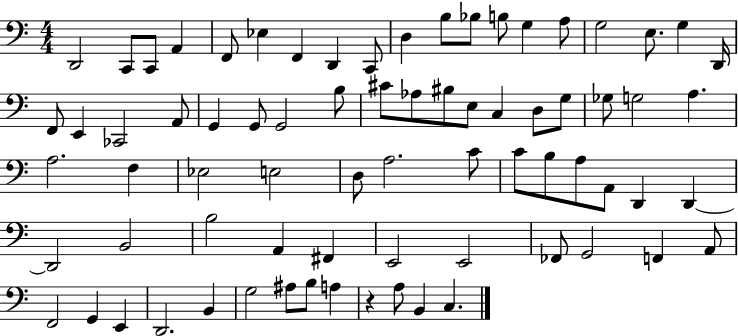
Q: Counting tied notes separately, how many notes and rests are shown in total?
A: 74